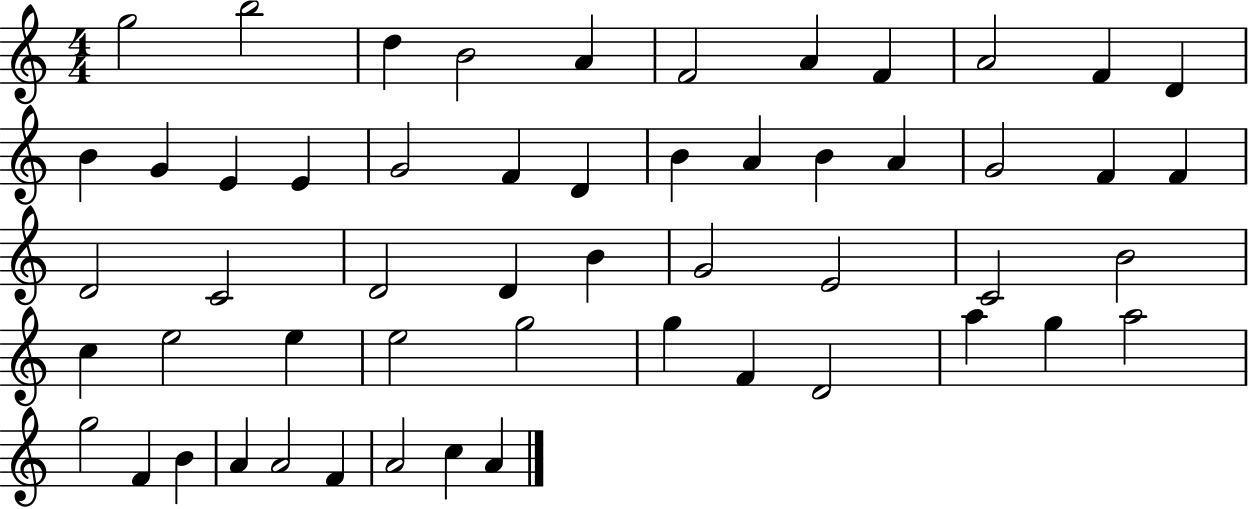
X:1
T:
M:4/4
L:1/8
K:C
g4 b4 | d2 B4 A2 | F4 A2 F2 | A4 F2 D2 |
B2 G2 E2 E2 | G4 F2 D2 | B2 A2 B2 A2 | G4 F2 F2 |
D4 C4 | D4 D2 B2 | G4 E4 | C4 B4 |
c2 e4 e2 | e4 g4 | g2 F2 D4 | a2 g2 a4 |
g4 F2 B2 | A2 A4 F2 | A4 c2 A2 |]